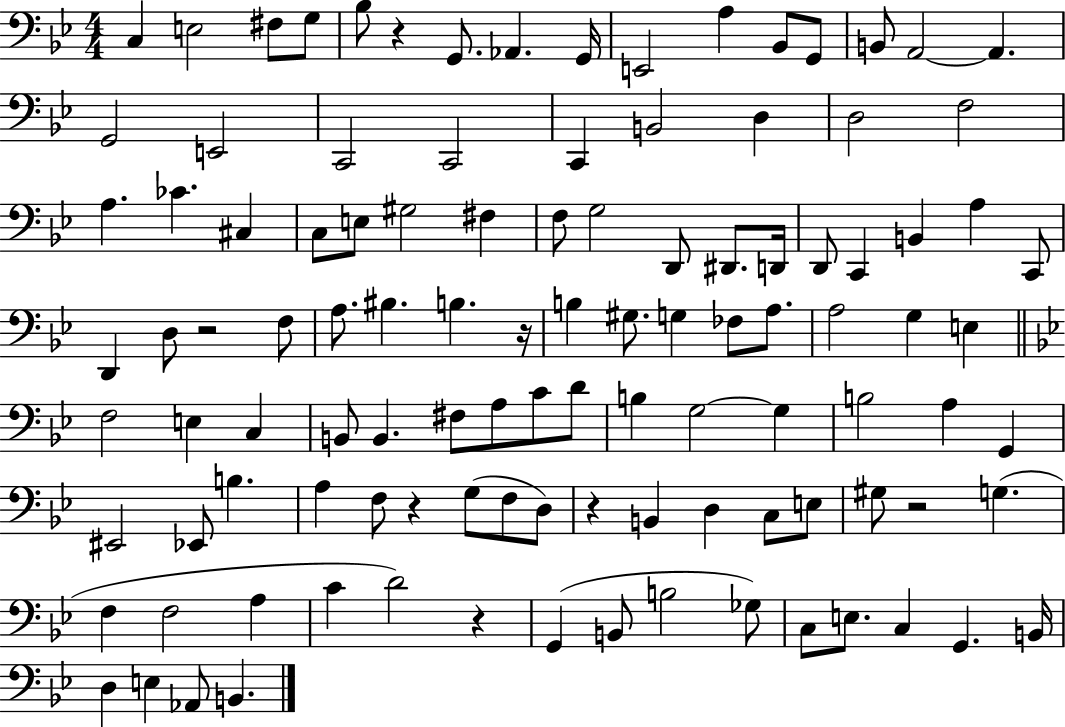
C3/q E3/h F#3/e G3/e Bb3/e R/q G2/e. Ab2/q. G2/s E2/h A3/q Bb2/e G2/e B2/e A2/h A2/q. G2/h E2/h C2/h C2/h C2/q B2/h D3/q D3/h F3/h A3/q. Cb4/q. C#3/q C3/e E3/e G#3/h F#3/q F3/e G3/h D2/e D#2/e. D2/s D2/e C2/q B2/q A3/q C2/e D2/q D3/e R/h F3/e A3/e. B#3/q. B3/q. R/s B3/q G#3/e. G3/q Fb3/e A3/e. A3/h G3/q E3/q F3/h E3/q C3/q B2/e B2/q. F#3/e A3/e C4/e D4/e B3/q G3/h G3/q B3/h A3/q G2/q E#2/h Eb2/e B3/q. A3/q F3/e R/q G3/e F3/e D3/e R/q B2/q D3/q C3/e E3/e G#3/e R/h G3/q. F3/q F3/h A3/q C4/q D4/h R/q G2/q B2/e B3/h Gb3/e C3/e E3/e. C3/q G2/q. B2/s D3/q E3/q Ab2/e B2/q.